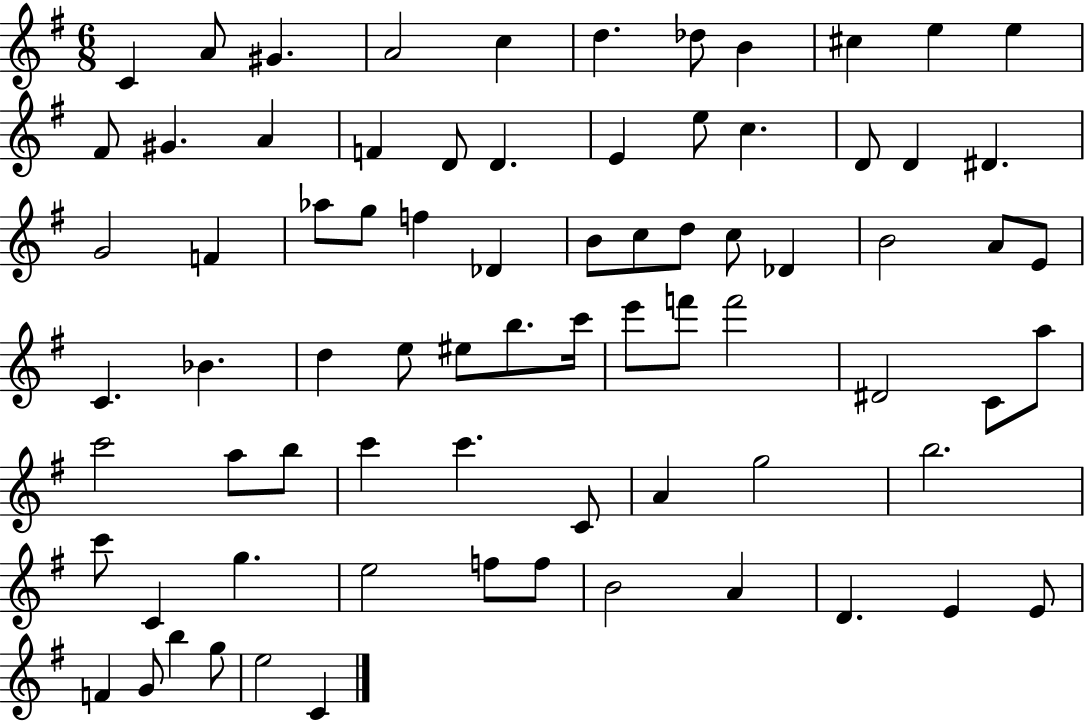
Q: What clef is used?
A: treble